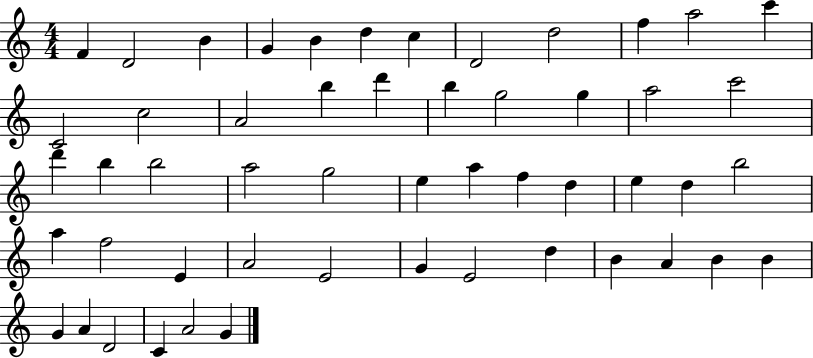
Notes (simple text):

F4/q D4/h B4/q G4/q B4/q D5/q C5/q D4/h D5/h F5/q A5/h C6/q C4/h C5/h A4/h B5/q D6/q B5/q G5/h G5/q A5/h C6/h D6/q B5/q B5/h A5/h G5/h E5/q A5/q F5/q D5/q E5/q D5/q B5/h A5/q F5/h E4/q A4/h E4/h G4/q E4/h D5/q B4/q A4/q B4/q B4/q G4/q A4/q D4/h C4/q A4/h G4/q